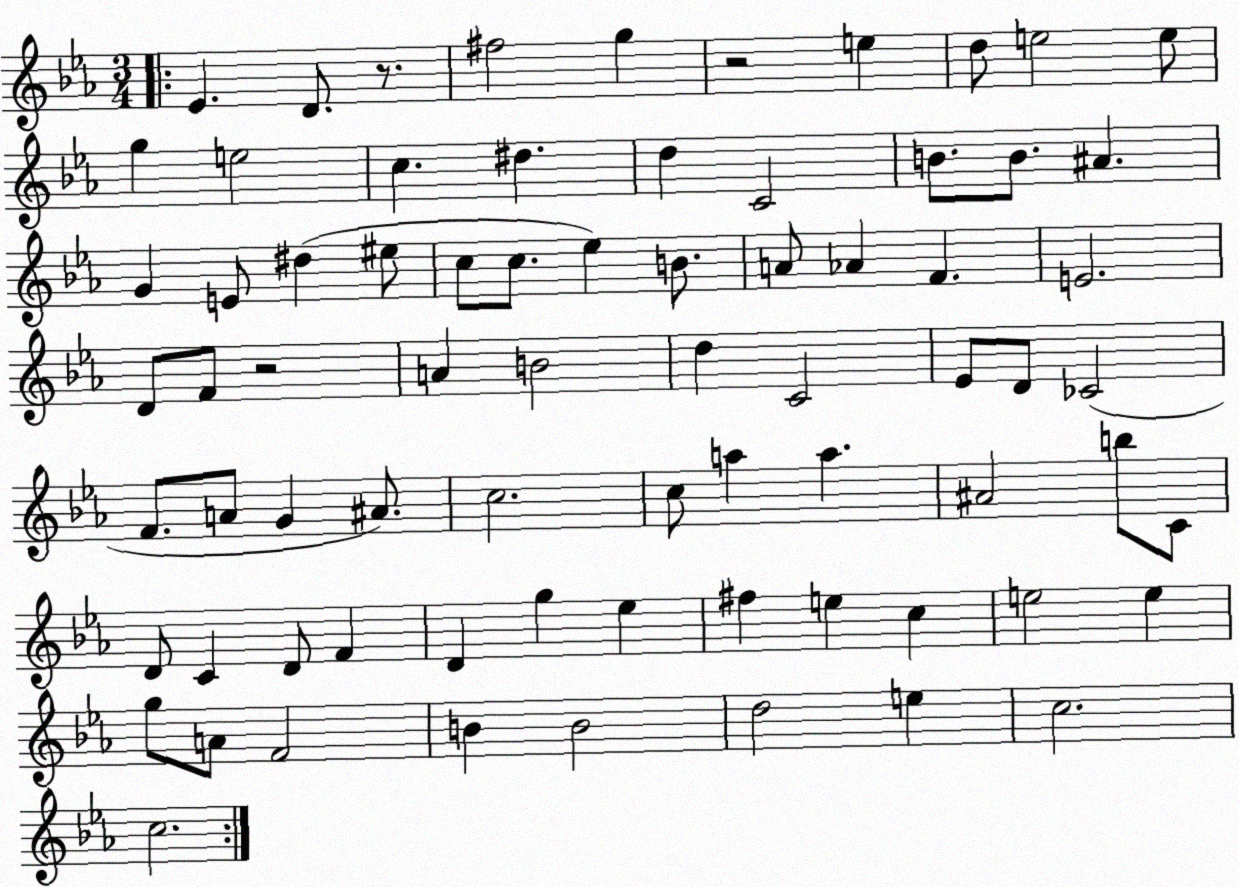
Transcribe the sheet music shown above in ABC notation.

X:1
T:
M:3/4
L:1/8
K:Eb
|: E3 D3/2 z3/2 | ^f4 g2 | z4 =e2 | d =e4 =e |
g2 =e4 | c3 ^d3 | d2 C4 | =B3/2 =B3/2 ^A3 |
G2 =E (^d2 ^e | c c3/2 e2) =B3/2 | =A _A2 F3 | =E6 |
D F z4 | =A2 =B4 | d2 C4 | E D (_C4 |
F3/2 =A G2 ^A3/2) | c6 | c =a2 =a3 | ^A4 =b C |
D C2 D F2 | D2 g2 e2 | ^f2 =e2 c2 | =e4 =e2 |
g =A F4 | =B2 =B4 | d4 =e2 | c6 |
c6 :|